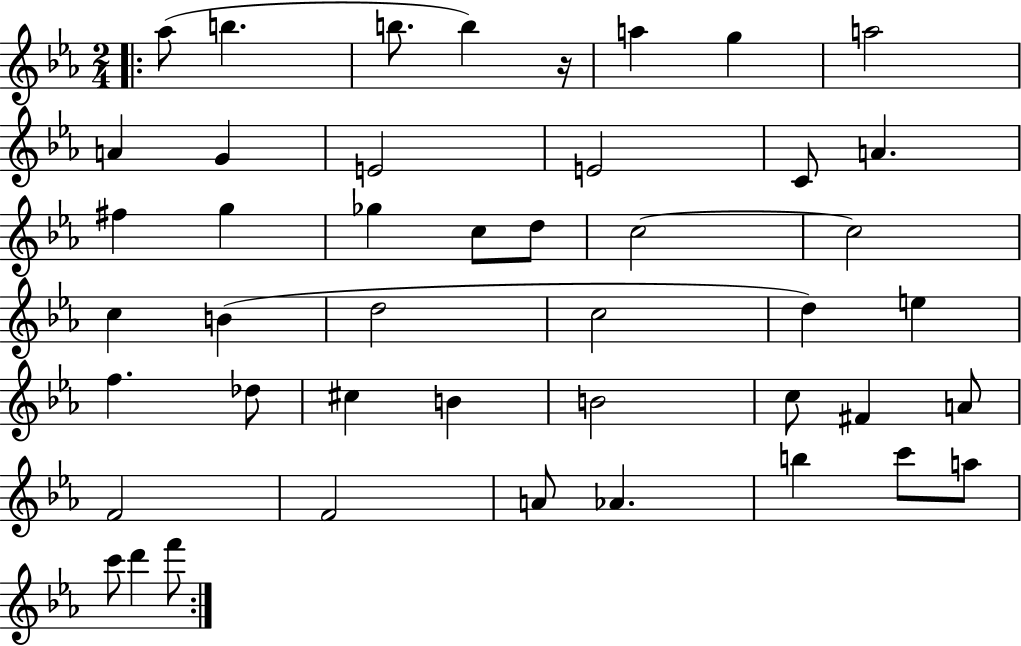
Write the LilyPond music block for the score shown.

{
  \clef treble
  \numericTimeSignature
  \time 2/4
  \key ees \major
  \repeat volta 2 { \bar ".|:" aes''8( b''4. | b''8. b''4) r16 | a''4 g''4 | a''2 | \break a'4 g'4 | e'2 | e'2 | c'8 a'4. | \break fis''4 g''4 | ges''4 c''8 d''8 | c''2~ | c''2 | \break c''4 b'4( | d''2 | c''2 | d''4) e''4 | \break f''4. des''8 | cis''4 b'4 | b'2 | c''8 fis'4 a'8 | \break f'2 | f'2 | a'8 aes'4. | b''4 c'''8 a''8 | \break c'''8 d'''4 f'''8 | }
}